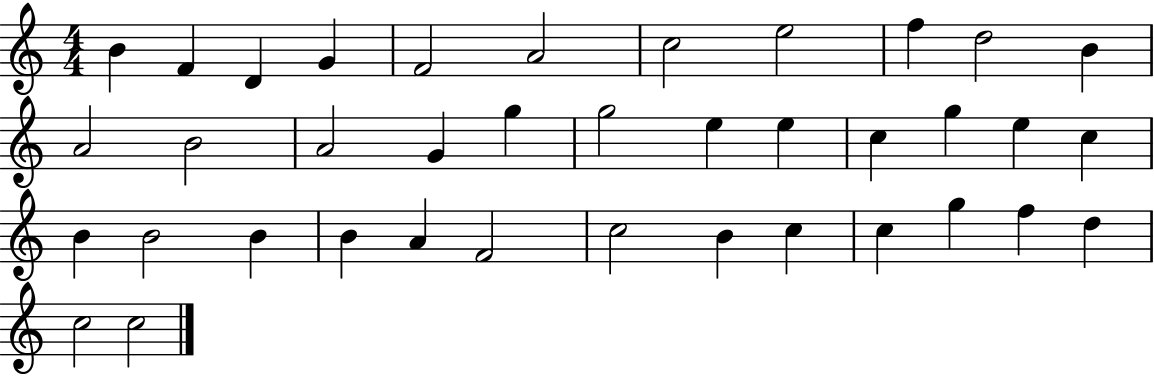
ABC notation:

X:1
T:
M:4/4
L:1/8
K:C
B2 F2 D2 G2 | F4 A4 | c4 e4 | f2 d4 B2 |
A4 B4 | A4 G2 g2 | g4 e2 e2 | c2 g2 e2 c2 |
B2 B4 B2 | B2 A2 F4 | c4 B2 c2 | c2 g2 f2 d2 |
c4 c4 |]